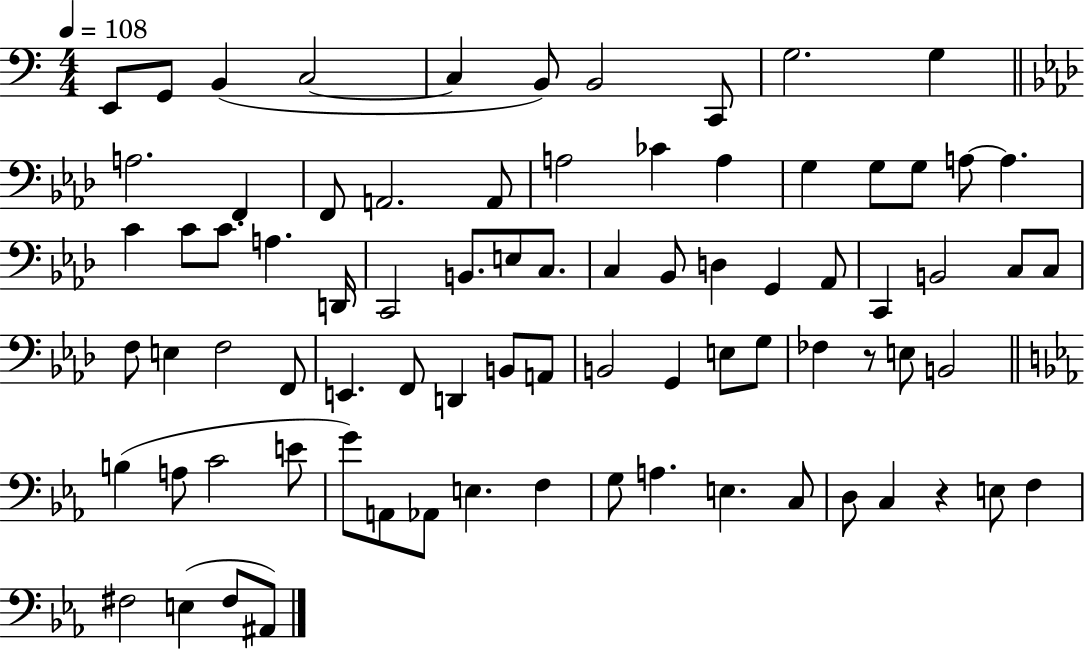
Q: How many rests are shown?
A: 2